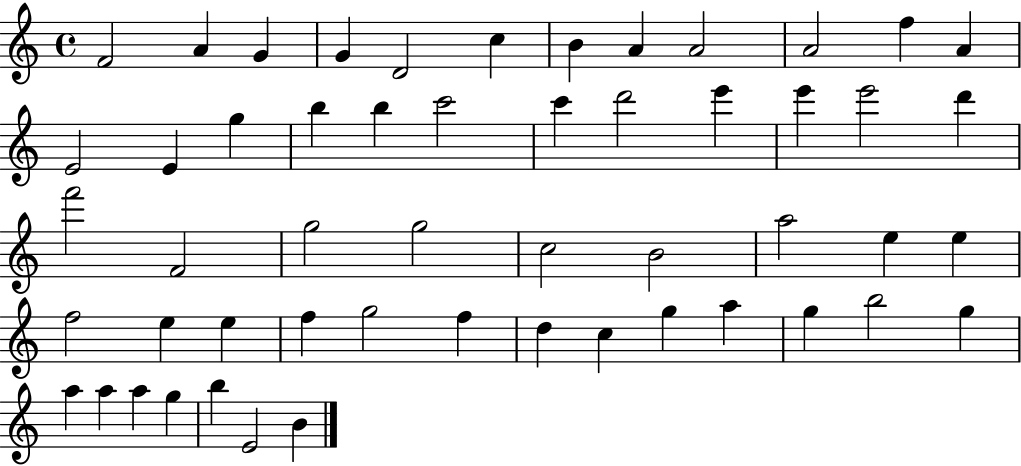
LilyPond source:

{
  \clef treble
  \time 4/4
  \defaultTimeSignature
  \key c \major
  f'2 a'4 g'4 | g'4 d'2 c''4 | b'4 a'4 a'2 | a'2 f''4 a'4 | \break e'2 e'4 g''4 | b''4 b''4 c'''2 | c'''4 d'''2 e'''4 | e'''4 e'''2 d'''4 | \break f'''2 f'2 | g''2 g''2 | c''2 b'2 | a''2 e''4 e''4 | \break f''2 e''4 e''4 | f''4 g''2 f''4 | d''4 c''4 g''4 a''4 | g''4 b''2 g''4 | \break a''4 a''4 a''4 g''4 | b''4 e'2 b'4 | \bar "|."
}